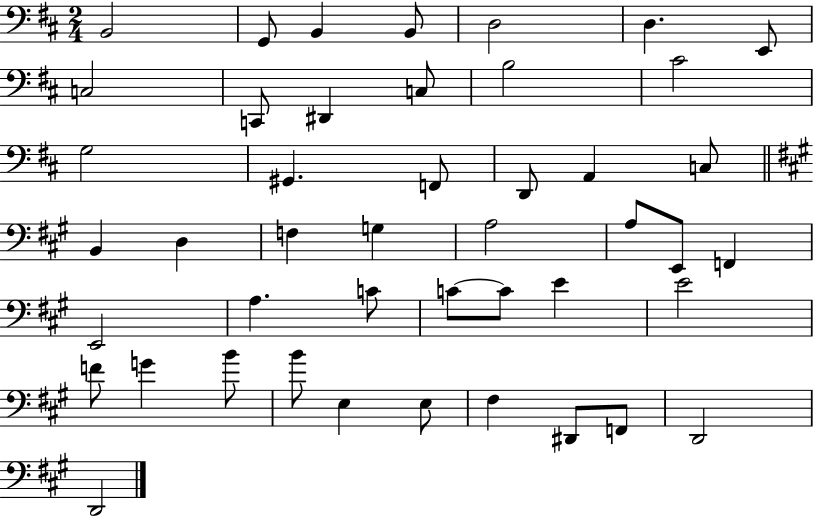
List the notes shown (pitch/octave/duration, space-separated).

B2/h G2/e B2/q B2/e D3/h D3/q. E2/e C3/h C2/e D#2/q C3/e B3/h C#4/h G3/h G#2/q. F2/e D2/e A2/q C3/e B2/q D3/q F3/q G3/q A3/h A3/e E2/e F2/q E2/h A3/q. C4/e C4/e C4/e E4/q E4/h F4/e G4/q B4/e B4/e E3/q E3/e F#3/q D#2/e F2/e D2/h D2/h